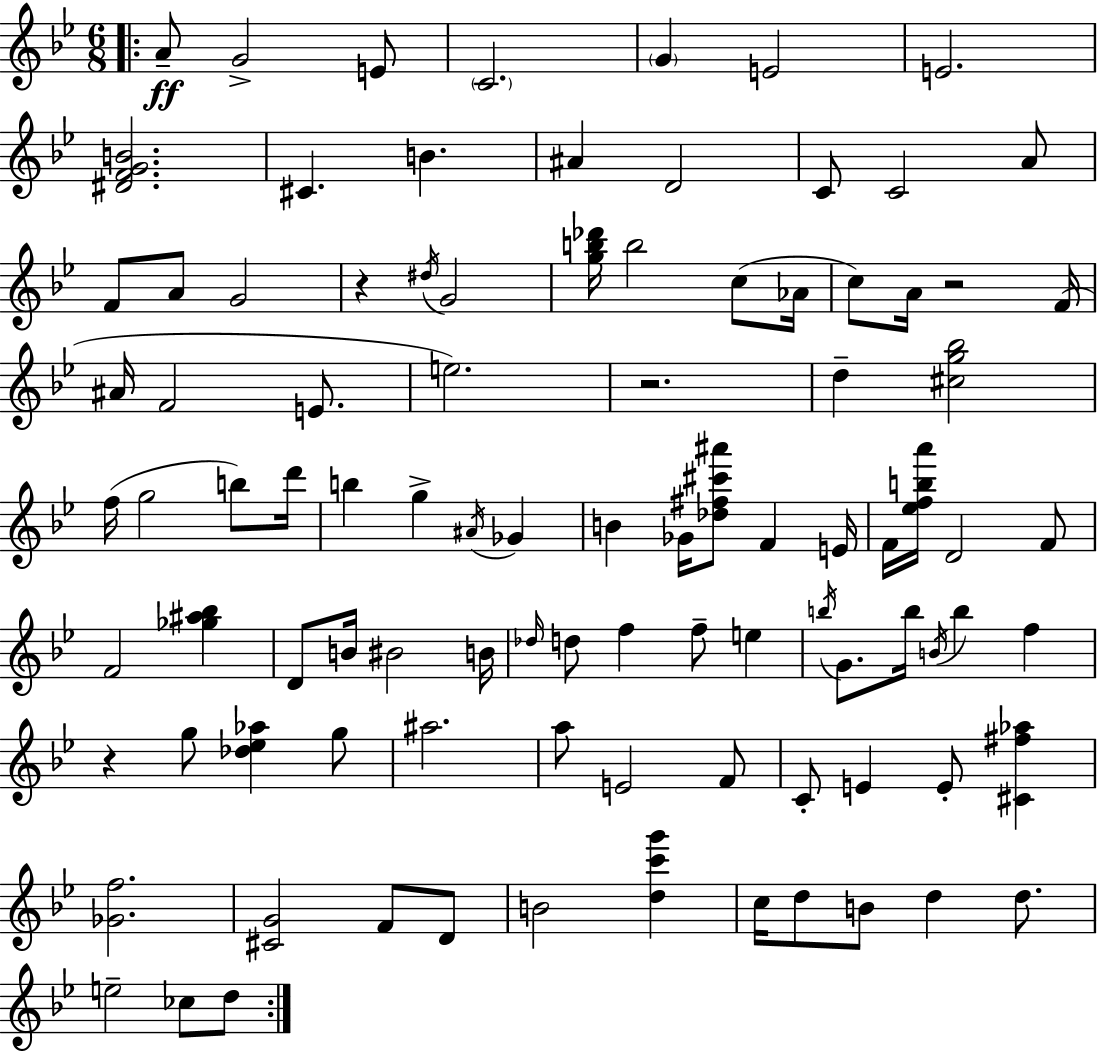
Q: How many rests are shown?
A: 4